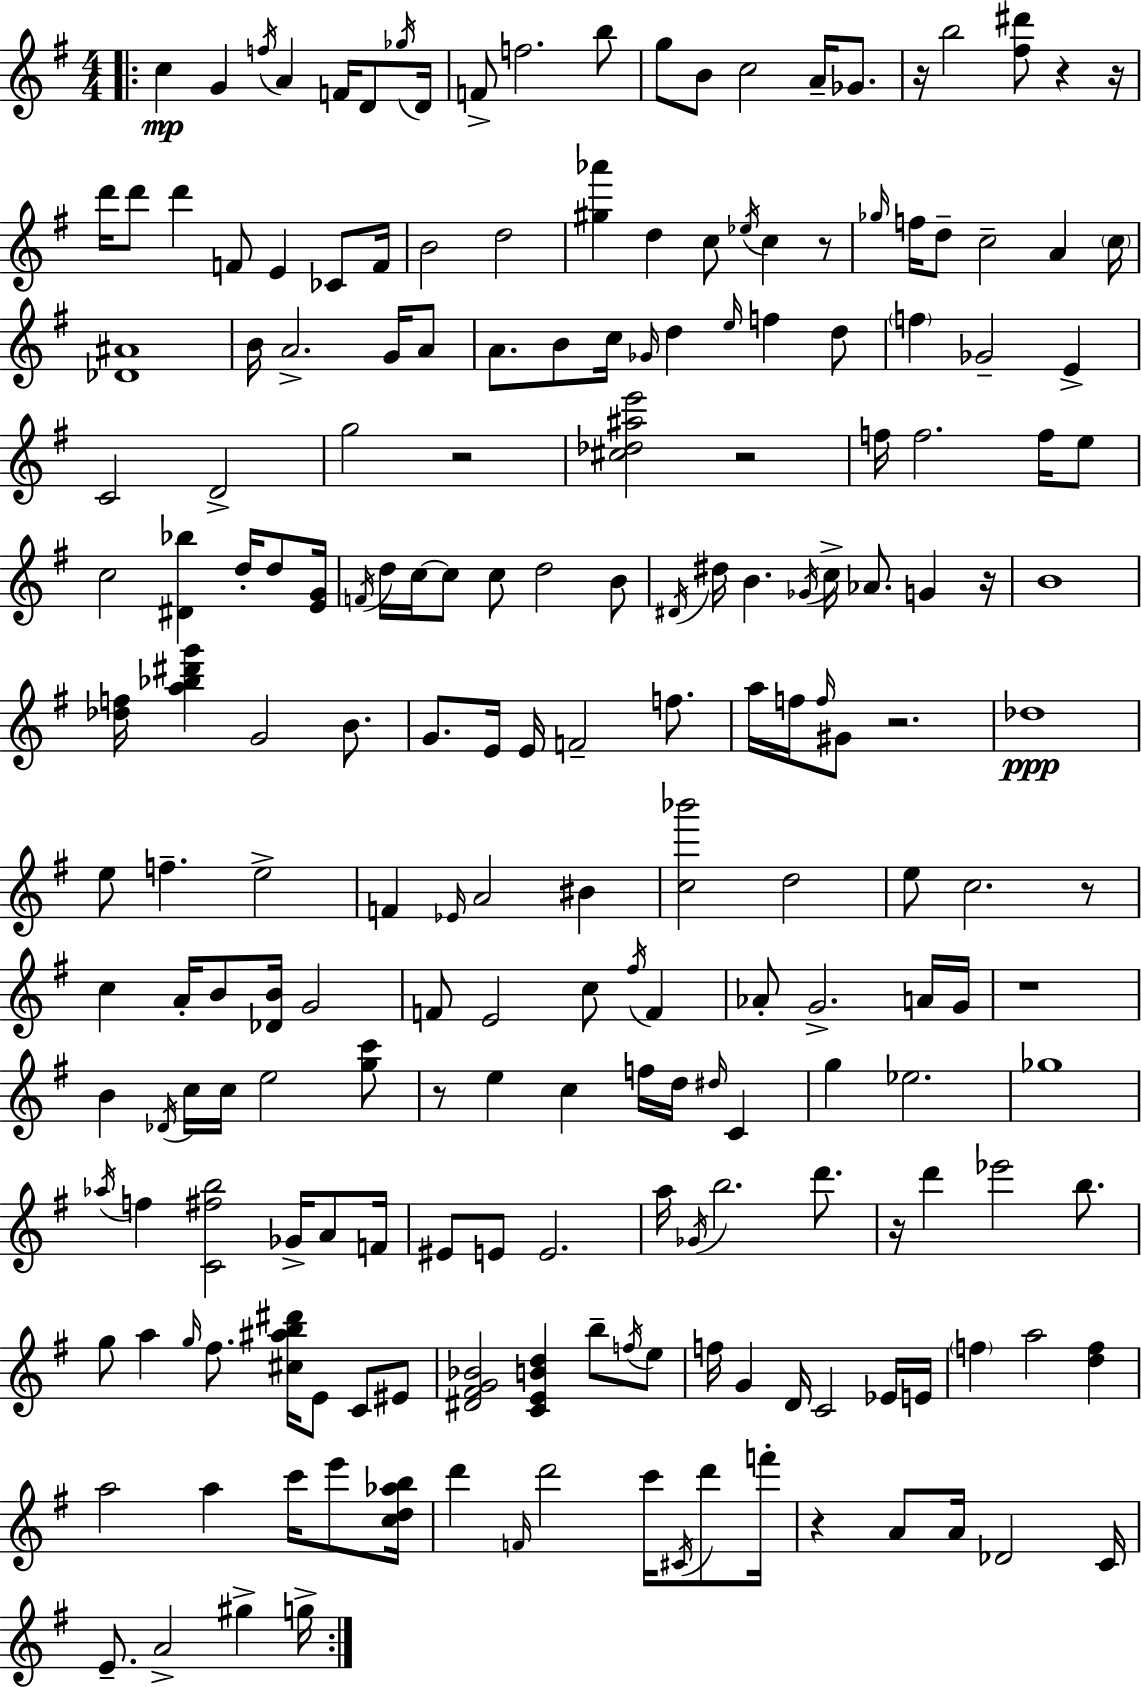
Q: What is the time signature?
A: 4/4